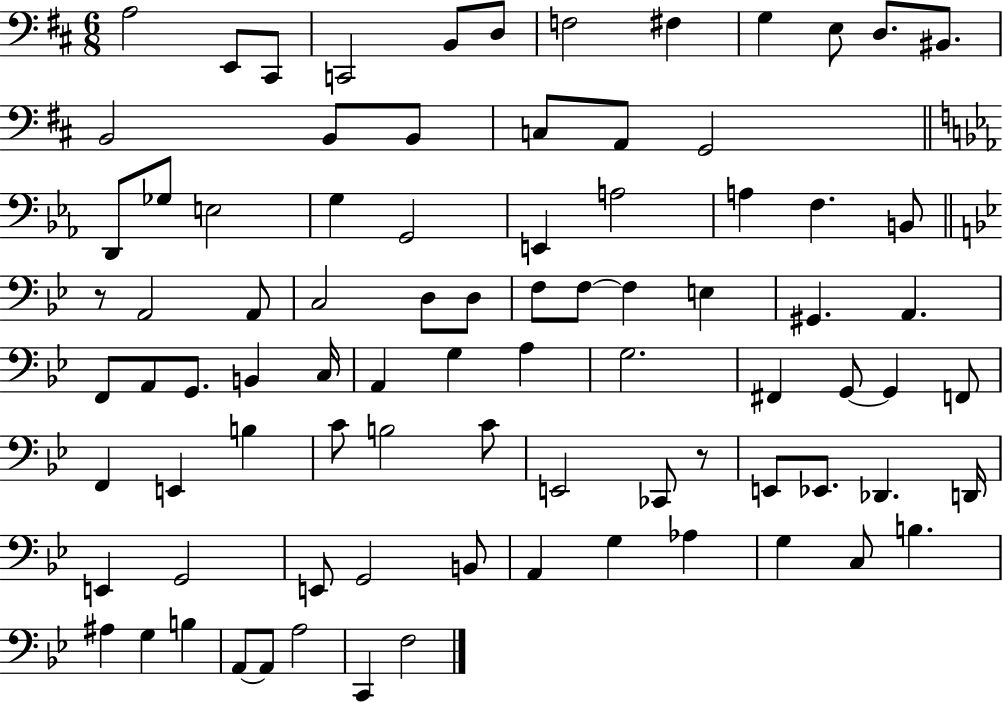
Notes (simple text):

A3/h E2/e C#2/e C2/h B2/e D3/e F3/h F#3/q G3/q E3/e D3/e. B#2/e. B2/h B2/e B2/e C3/e A2/e G2/h D2/e Gb3/e E3/h G3/q G2/h E2/q A3/h A3/q F3/q. B2/e R/e A2/h A2/e C3/h D3/e D3/e F3/e F3/e F3/q E3/q G#2/q. A2/q. F2/e A2/e G2/e. B2/q C3/s A2/q G3/q A3/q G3/h. F#2/q G2/e G2/q F2/e F2/q E2/q B3/q C4/e B3/h C4/e E2/h Cb2/e R/e E2/e Eb2/e. Db2/q. D2/s E2/q G2/h E2/e G2/h B2/e A2/q G3/q Ab3/q G3/q C3/e B3/q. A#3/q G3/q B3/q A2/e A2/e A3/h C2/q F3/h